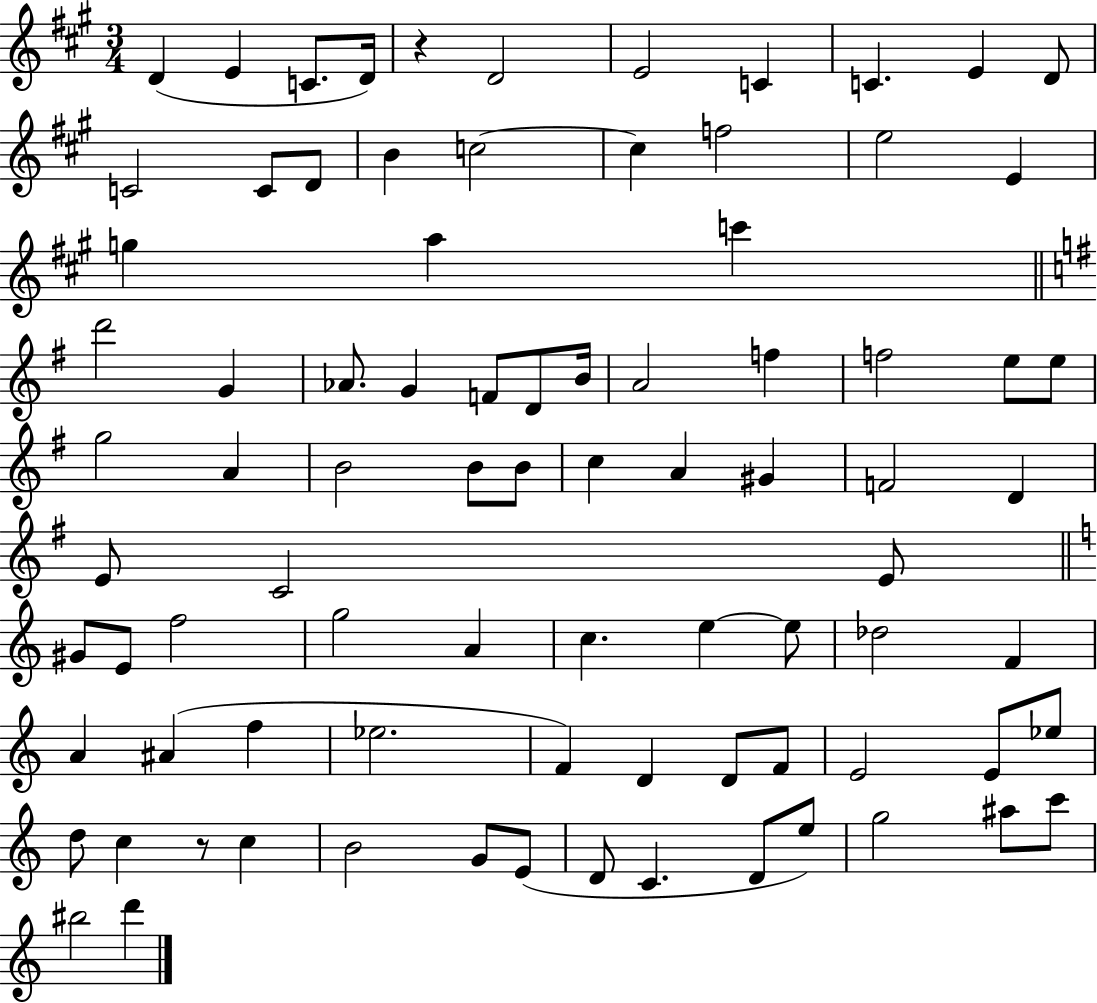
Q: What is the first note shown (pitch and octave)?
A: D4